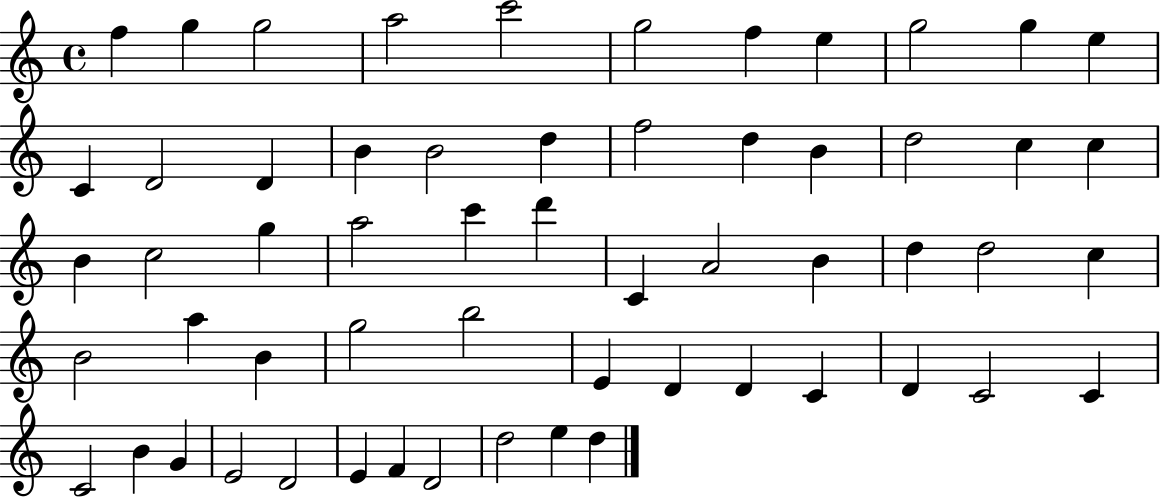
F5/q G5/q G5/h A5/h C6/h G5/h F5/q E5/q G5/h G5/q E5/q C4/q D4/h D4/q B4/q B4/h D5/q F5/h D5/q B4/q D5/h C5/q C5/q B4/q C5/h G5/q A5/h C6/q D6/q C4/q A4/h B4/q D5/q D5/h C5/q B4/h A5/q B4/q G5/h B5/h E4/q D4/q D4/q C4/q D4/q C4/h C4/q C4/h B4/q G4/q E4/h D4/h E4/q F4/q D4/h D5/h E5/q D5/q